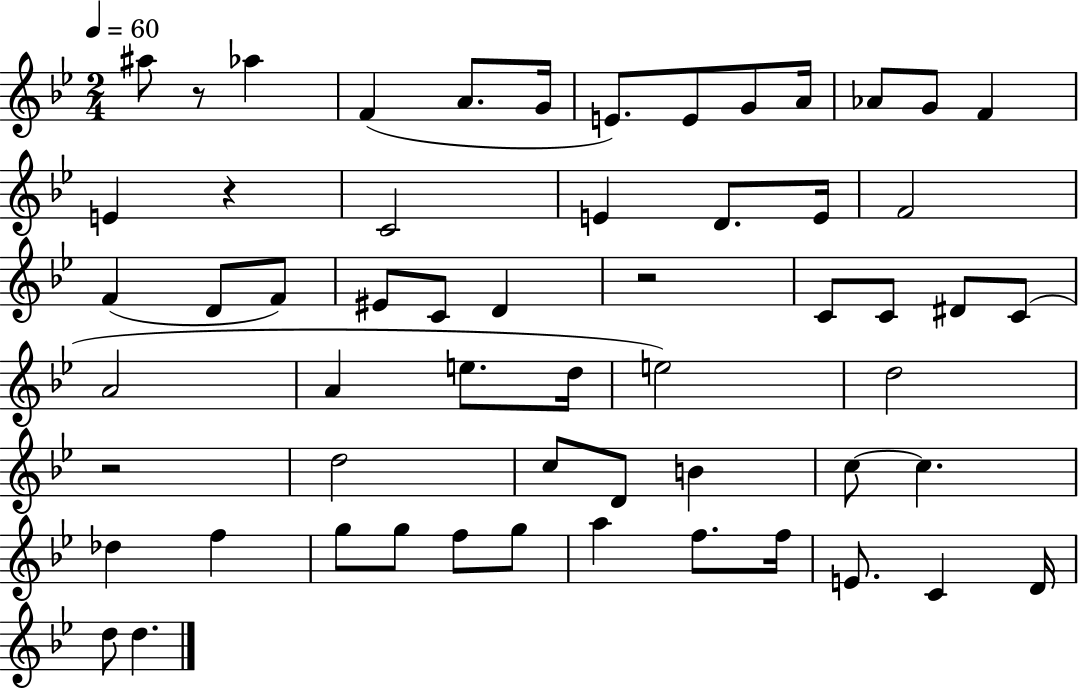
{
  \clef treble
  \numericTimeSignature
  \time 2/4
  \key bes \major
  \tempo 4 = 60
  ais''8 r8 aes''4 | f'4( a'8. g'16 | e'8.) e'8 g'8 a'16 | aes'8 g'8 f'4 | \break e'4 r4 | c'2 | e'4 d'8. e'16 | f'2 | \break f'4( d'8 f'8) | eis'8 c'8 d'4 | r2 | c'8 c'8 dis'8 c'8( | \break a'2 | a'4 e''8. d''16 | e''2) | d''2 | \break r2 | d''2 | c''8 d'8 b'4 | c''8~ c''4. | \break des''4 f''4 | g''8 g''8 f''8 g''8 | a''4 f''8. f''16 | e'8. c'4 d'16 | \break d''8 d''4. | \bar "|."
}